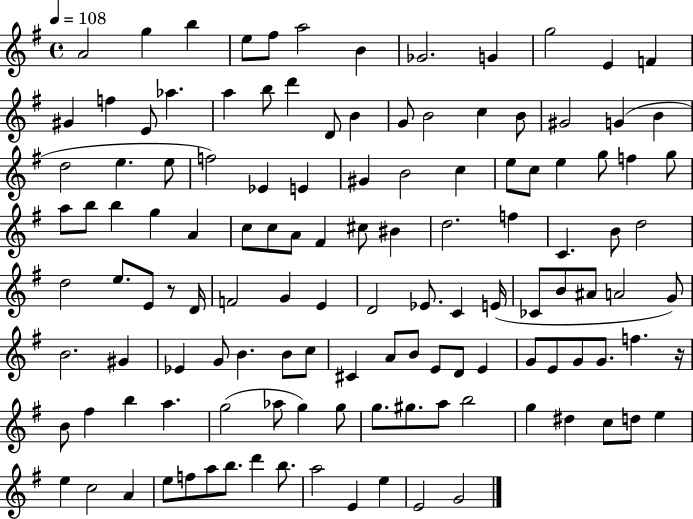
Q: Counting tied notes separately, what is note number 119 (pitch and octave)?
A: B5